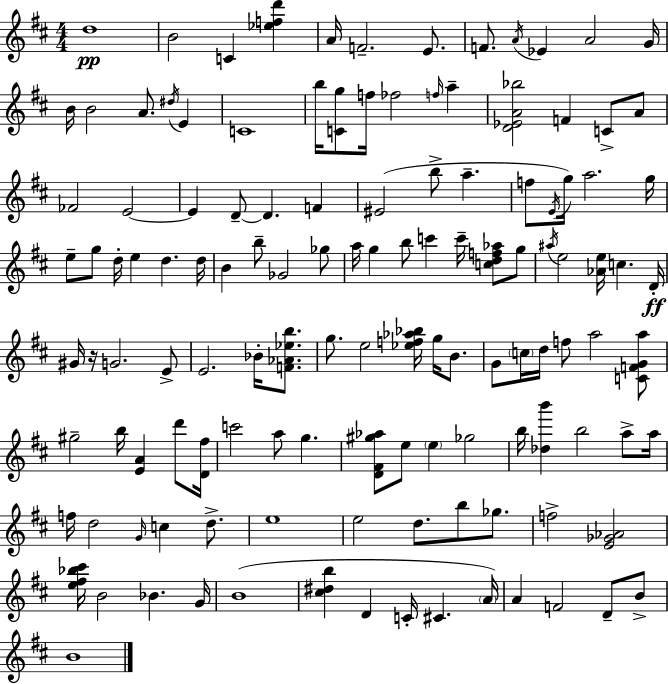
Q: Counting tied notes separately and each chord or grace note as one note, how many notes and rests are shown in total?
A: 126